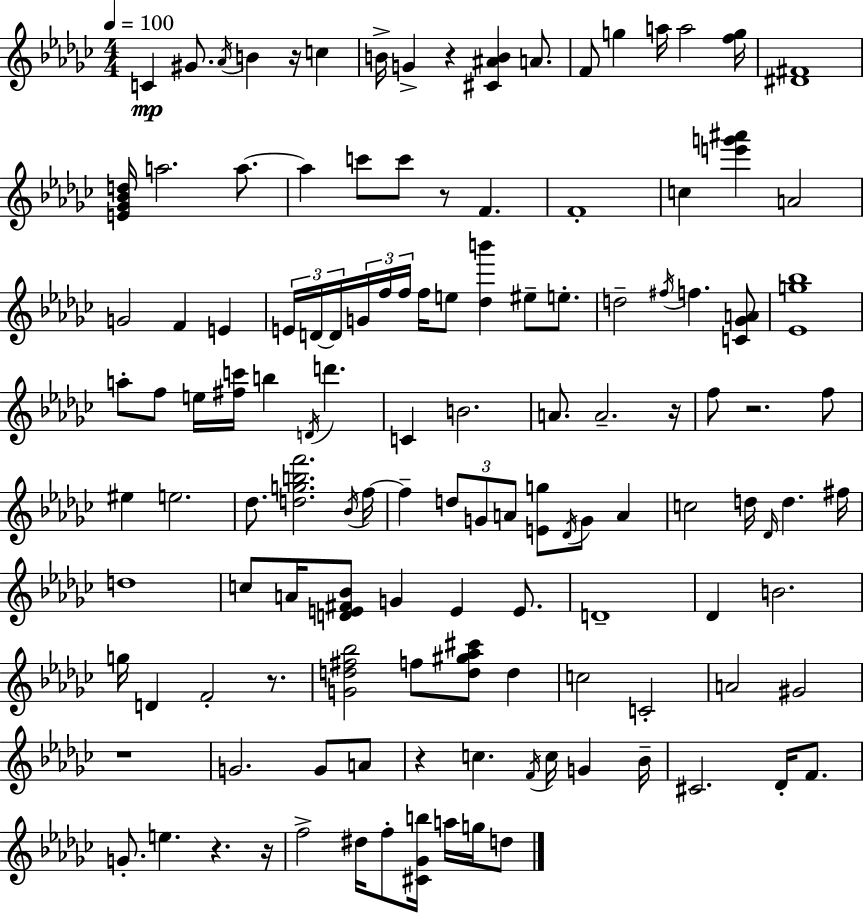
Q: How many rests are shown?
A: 10